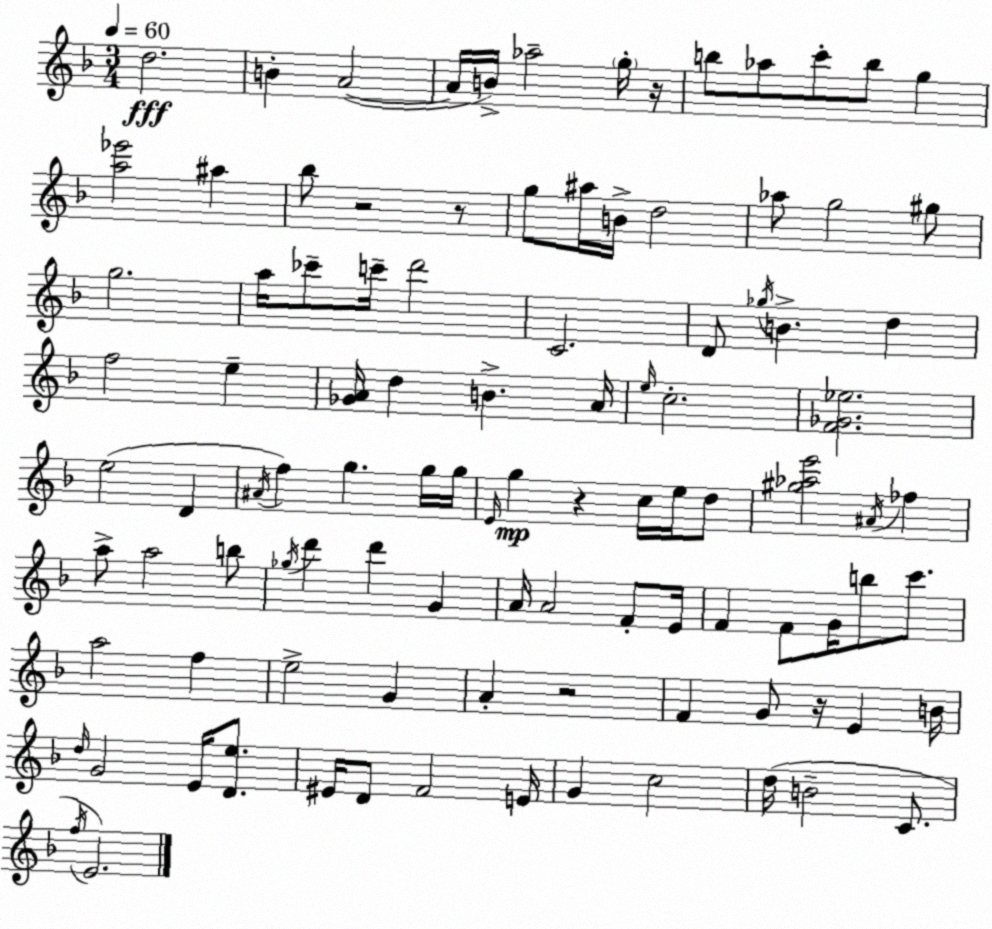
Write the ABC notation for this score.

X:1
T:
M:3/4
L:1/8
Q:1/4=60
K:Dm
!fff!d6 | .=B2 (A4- | A/2 !accent!=B/2) !tenuto!_a4 .g/2 z/2 | =b _a .c' =b g2 |
[a_e']4 ^a2 | b z4 z | g ^a/2 !accent!=B/2 d4 | _a g4 ^g |
g6 | a/2 !tenuto!_c' !tenuto!=c'/2 d'4 | C6 | D {/_g/2} !accent!=B3 d2 |
f4 !tenuto!e2 | [_GA]/2 d2 !accent!=B3 A/2 | {e/2} .c6 | [F_G_e]6 |
(e4 D2 | {/^A/2} f2) g3 g/2 g/2 | {E/2} !mp!g2 z2 c/2 e/2 d | [^g_ae']4 {/^A/2} _f2 |
!accent!a a4 =b | {/_g/2} d'2 d'2 =G2 | A/2 A4 .F E/2 | F2 F G/2 =b c'3/2 |
a4 f2 | !accent!e4 G2 | .A2 z4 | F2 G z/2 E2 =B/2 |
{d/2} G4 E/2 [De]3/2 | ^E/2 D F4 =E/2 | G2 c4 | (d/2 !tenuto!=B4 C3/2 |
{/f/2} E6) |]